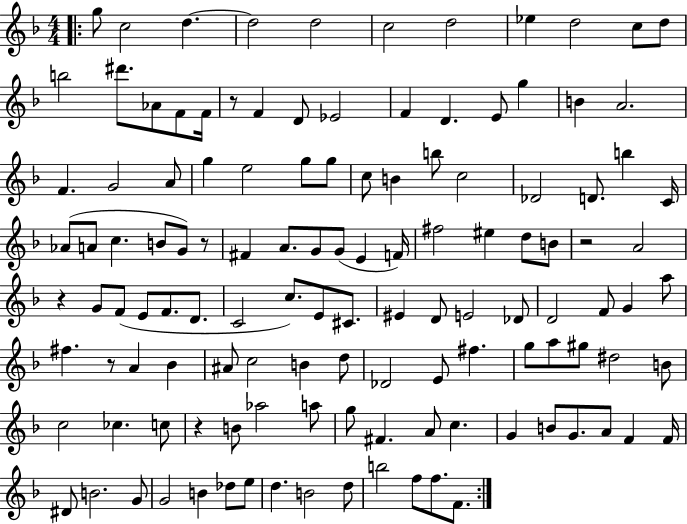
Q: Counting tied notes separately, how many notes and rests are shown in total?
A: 124